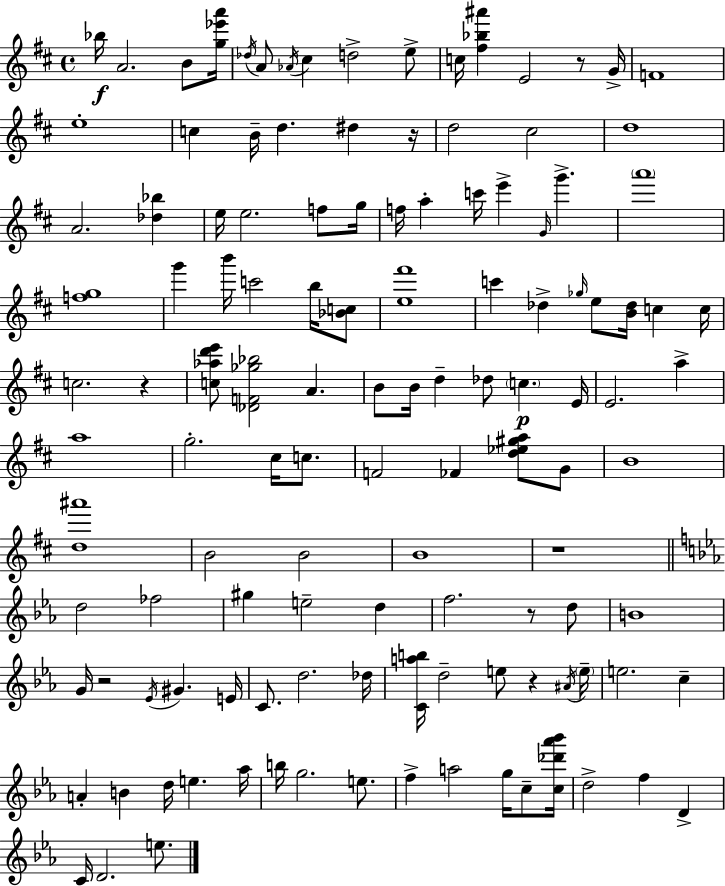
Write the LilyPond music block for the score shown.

{
  \clef treble
  \time 4/4
  \defaultTimeSignature
  \key d \major
  bes''16\f a'2. b'8 <g'' ees''' a'''>16 | \acciaccatura { des''16 } a'8 \acciaccatura { aes'16 } cis''4 d''2-> e''8-> | c''16 <fis'' bes'' ais'''>4 e'2 r8 g'16-> | f'1 | \break e''1-. | c''4 b'16-- d''4. dis''4 r16 | d''2 cis''2 | d''1 | \break a'2. <des'' bes''>4 | e''16 e''2. f''8 g''16 | f''16 a''4-. c'''16 e'''4-> \grace { g'16 } g'''4.-> | \parenthesize a'''1 | \break <f'' g''>1 | g'''4 b'''16 c'''2 b''16 <bes' c''>8 | <e'' fis'''>1 | c'''4 des''4-> \grace { ges''16 } e''8 <b' des''>16 c''4 c''16 | \break c''2. r4 | <c'' aes'' d''' e'''>8 <des' f' ges'' bes''>2 a'4. | b'8 b'16 d''4-- des''8 \parenthesize c''4.\p e'16 | e'2. a''4-> | \break a''1 | g''2.-. cis''16 c''8. | f'2 fes'4 <d'' ees'' gis'' a''>8 g'8 | b'1 | \break <d'' ais'''>1 | b'2 b'2 | b'1 | r1 | \break \bar "||" \break \key ees \major d''2 fes''2 | gis''4 e''2-- d''4 | f''2. r8 d''8 | b'1 | \break g'16 r2 \acciaccatura { ees'16 } gis'4. e'16 | c'8. d''2. des''16 | <c' a'' b''>16 d''2-- e''8 r4 \acciaccatura { ais'16 } \parenthesize e''16-- | e''2. c''4-- | \break a'4-. b'4 d''16 e''4. aes''16 | b''16 g''2. e''8. | f''4-> a''2 g''16 c''8-- <c'' des''' aes''' bes'''>16 | d''2-> f''4 d'4-> | \break c'16 d'2. e''8. | \bar "|."
}